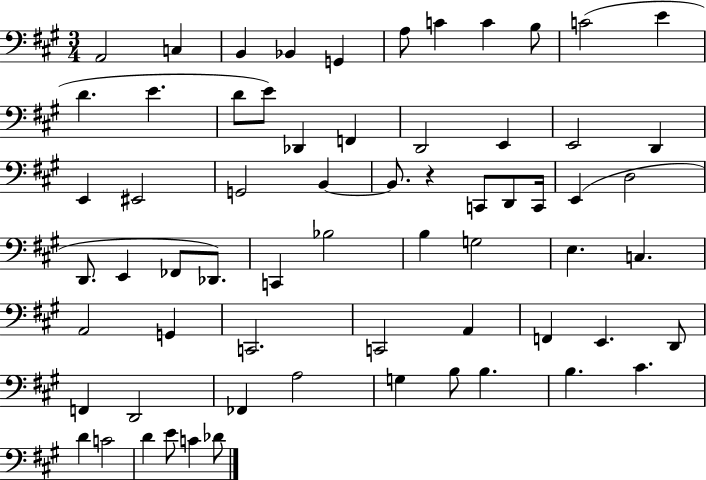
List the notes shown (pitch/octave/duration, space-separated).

A2/h C3/q B2/q Bb2/q G2/q A3/e C4/q C4/q B3/e C4/h E4/q D4/q. E4/q. D4/e E4/e Db2/q F2/q D2/h E2/q E2/h D2/q E2/q E#2/h G2/h B2/q B2/e. R/q C2/e D2/e C2/s E2/q D3/h D2/e. E2/q Fb2/e Db2/e. C2/q Bb3/h B3/q G3/h E3/q. C3/q. A2/h G2/q C2/h. C2/h A2/q F2/q E2/q. D2/e F2/q D2/h Fb2/q A3/h G3/q B3/e B3/q. B3/q. C#4/q. D4/q C4/h D4/q E4/e C4/q Db4/e